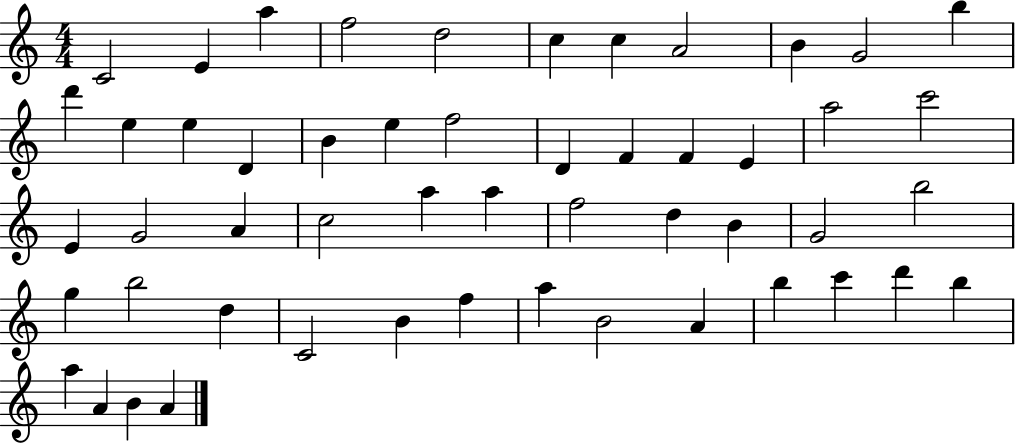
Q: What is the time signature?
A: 4/4